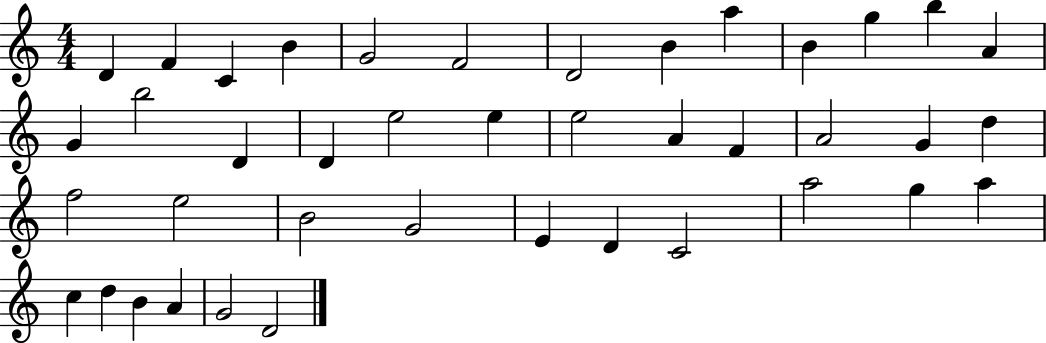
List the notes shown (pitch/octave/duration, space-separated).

D4/q F4/q C4/q B4/q G4/h F4/h D4/h B4/q A5/q B4/q G5/q B5/q A4/q G4/q B5/h D4/q D4/q E5/h E5/q E5/h A4/q F4/q A4/h G4/q D5/q F5/h E5/h B4/h G4/h E4/q D4/q C4/h A5/h G5/q A5/q C5/q D5/q B4/q A4/q G4/h D4/h